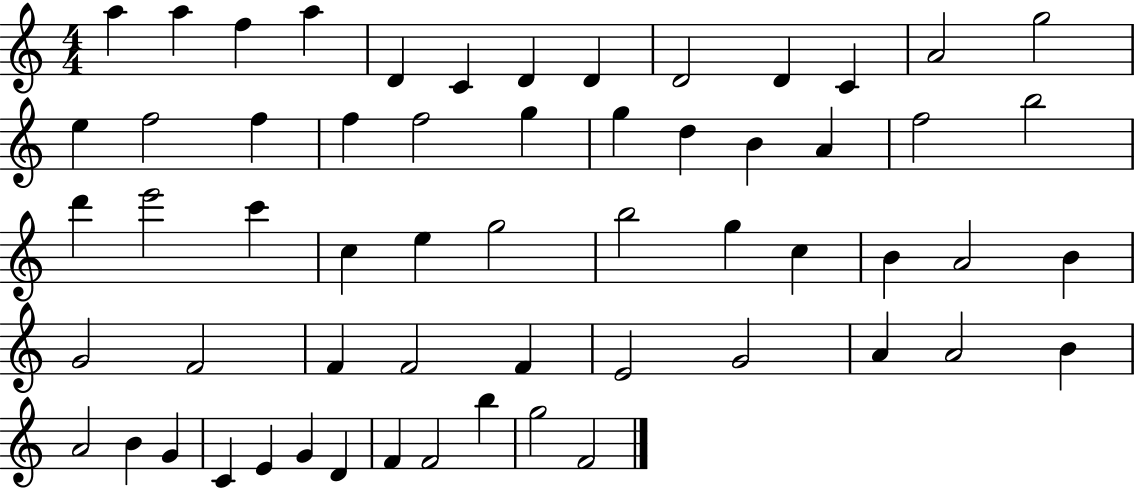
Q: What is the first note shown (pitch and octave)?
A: A5